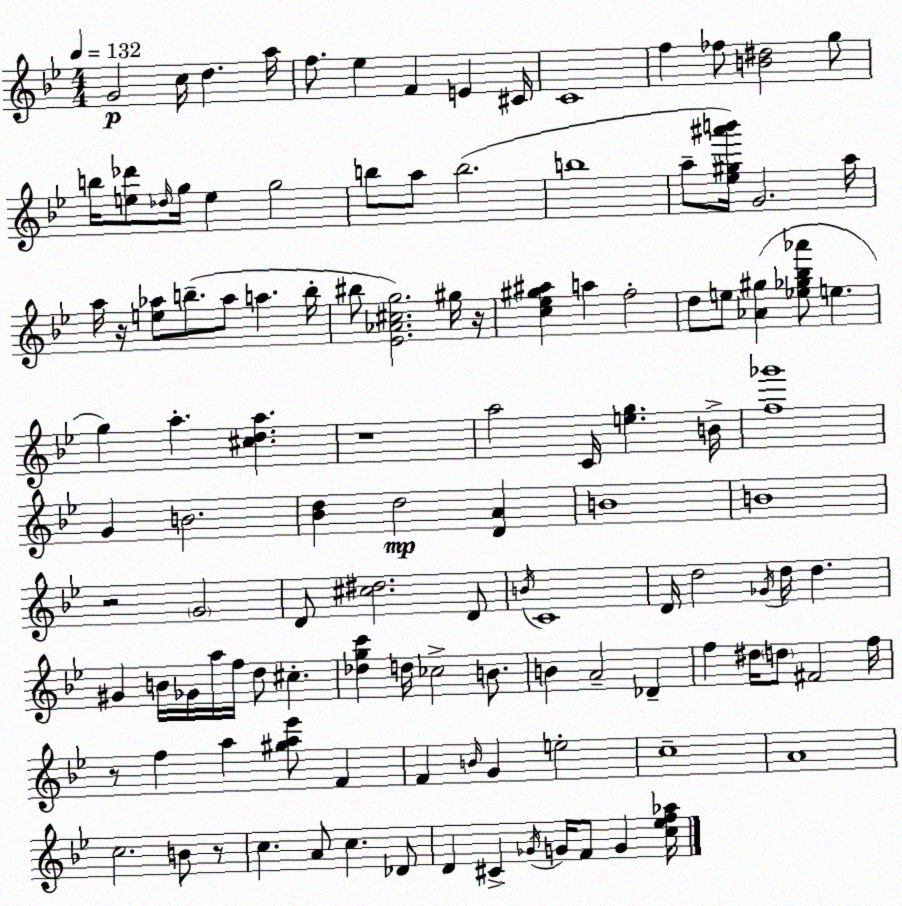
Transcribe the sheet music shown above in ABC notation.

X:1
T:
M:4/4
L:1/8
Q:1/4=132
K:Gm
!p!G4 c/2 d3 a/2 | f3/2 e2 F2 =E2 ^C/2 | C8 | f2 _f [=B^d]4 g |
=b/2 [=e_d'] {_d/2} g/2 =e2 g4 | =b a (=b6 | =b8 | !tenuto!a [e^g^a'=b']/2) =G6 =a/2 |
a/2 z/2 [=e_a] (!tenuto!=b3/2 _a =a3 .=b/2 | ^b [E_A^cg]6) ^g/2 z/2 | [ce^g^a]2 =a2 .f4 | d =e ([_A^g]2 [_e_gb_a'] =e3 |
g2) .a3 [^cda]3 | z8 | a4 C/2 [=eg]3 !accent!=B/2 | [f_g']8 |
G2 =B6 | [Bd]2 !mp!d4 [DA]2 | =B8 | =B8 |
z4 G4 | D [^c^d]6 =D | {/=B/2} C8 | D/2 d4 {/_G/2} d/2 d3 |
^G2 =B/2 _G/2 a/2 f/2 d .^c3 | [_dgc']2 =d/2 !accent!_c4 =B3/2 | =B2 !tenuto!A4 !tenuto!_D2 | f2 ^d/2 =d ^F4 =f/2 |
z f2 a2 [^gae'] F2 | F2 {=B/2} G2 .=e4 | !tenuto!c8 | A8 |
c6 =B z | c3 A c3 _D | D2 !accent!^C2 {/_G/2} =G/2 F =G2 [=cef_a]/2 |]